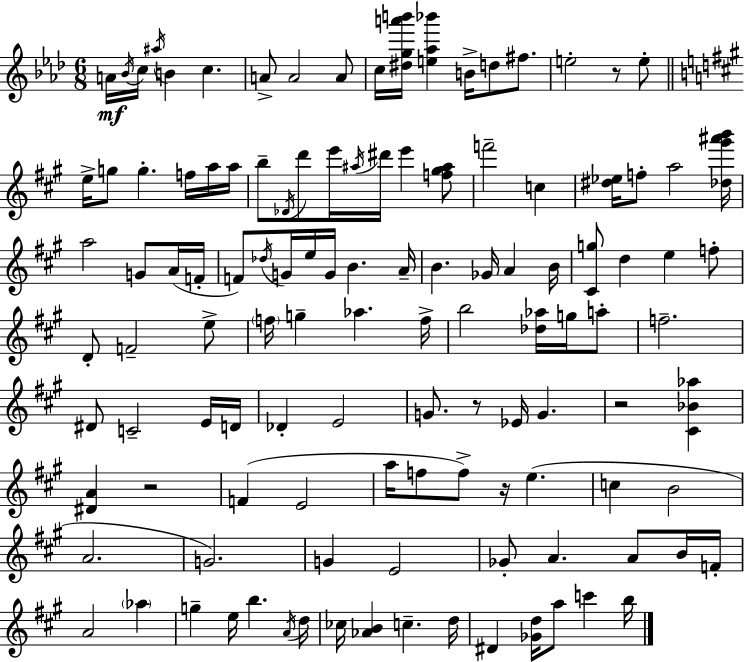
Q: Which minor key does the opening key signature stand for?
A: F minor